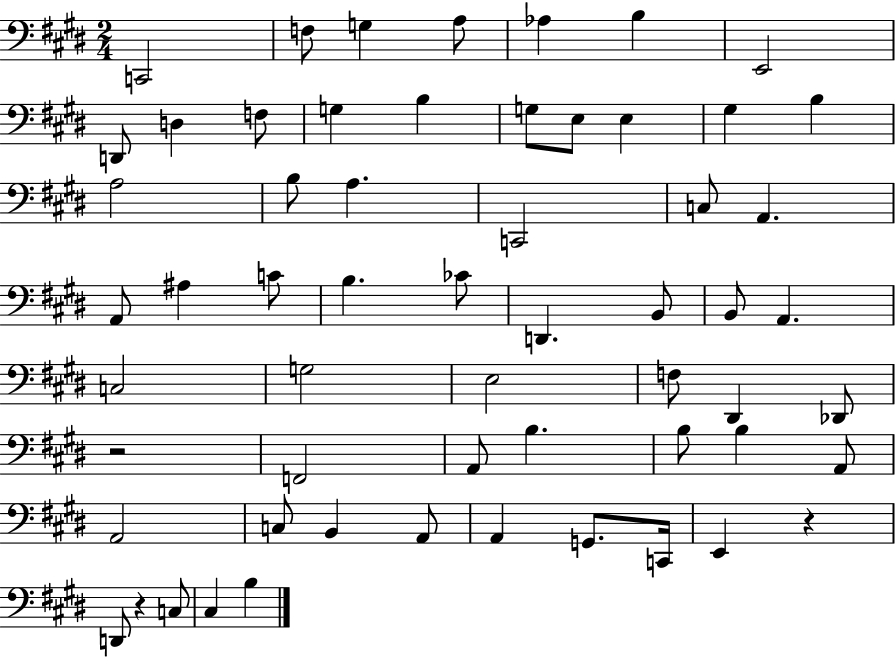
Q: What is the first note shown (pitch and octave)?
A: C2